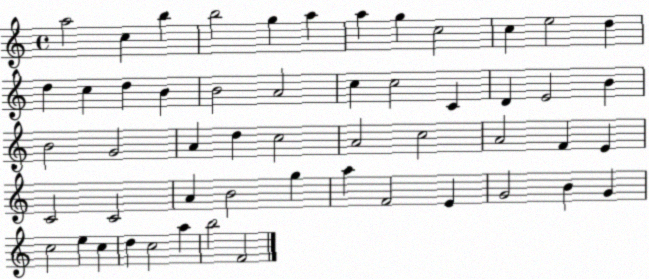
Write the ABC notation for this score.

X:1
T:
M:C
L:1/8
K:C
a4 c2 b2 | b4 g2 a2 | a2 g2 c4 | c2 e4 d2 |
d2 c2 d2 B2 | B4 A4 | c2 c4 C2 | D2 E4 B2 |
B4 G4 | A2 d2 c4 | A4 c4 | A4 F2 E2 |
C4 C4 | A2 B4 g2 | a2 F4 E2 | G4 B2 G2 |
c4 e2 c2 | d2 c4 a2 | b4 F4 |]